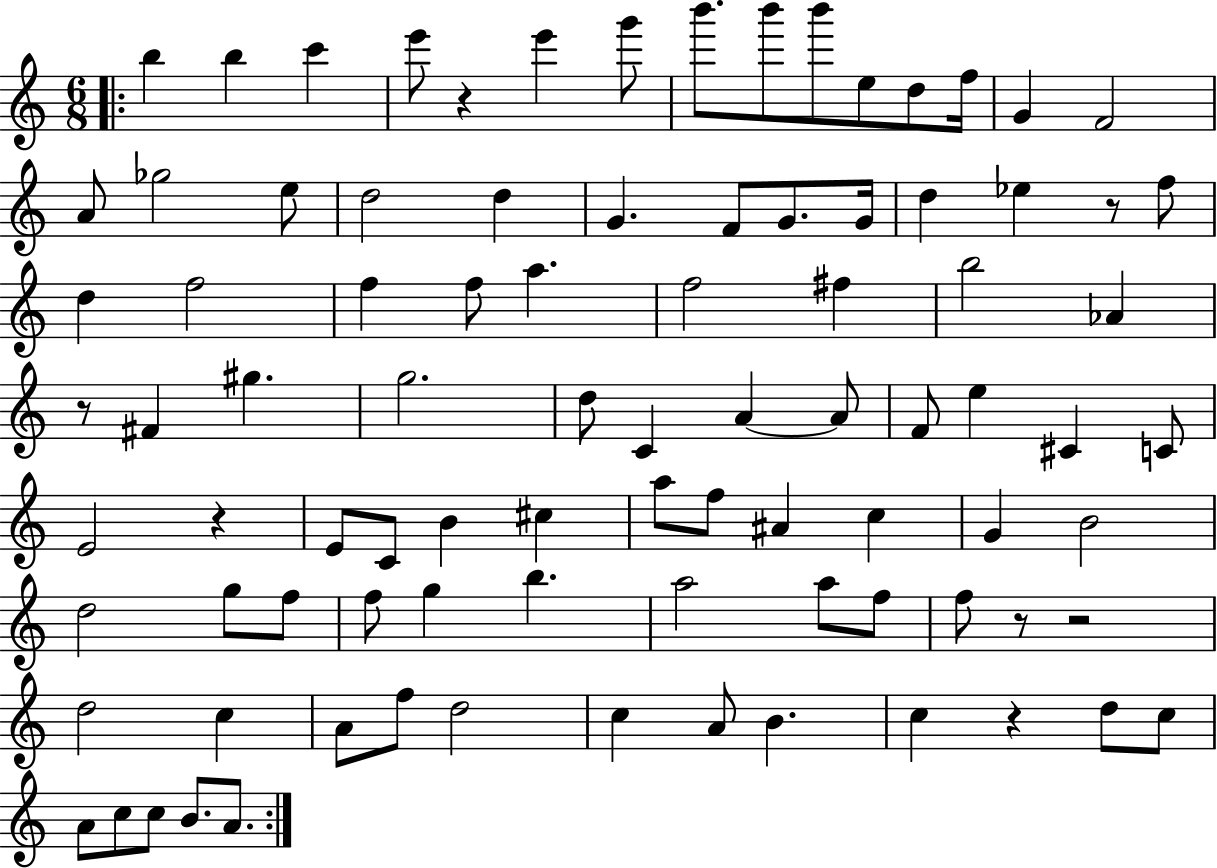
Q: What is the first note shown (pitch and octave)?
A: B5